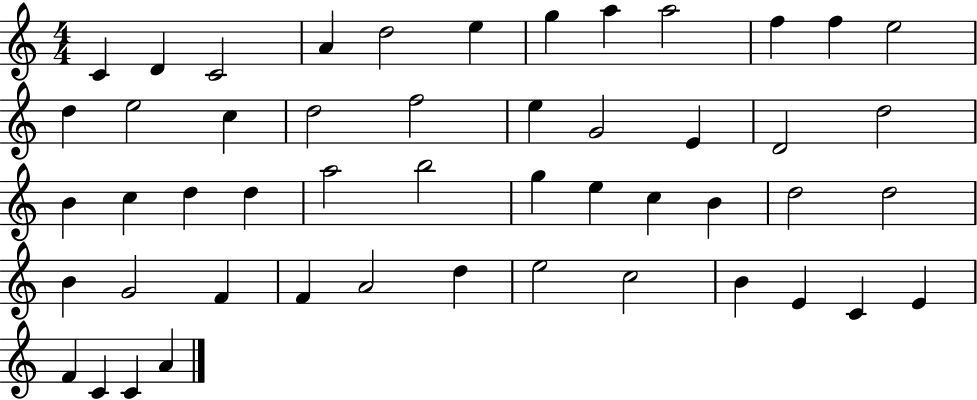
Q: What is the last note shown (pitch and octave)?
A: A4